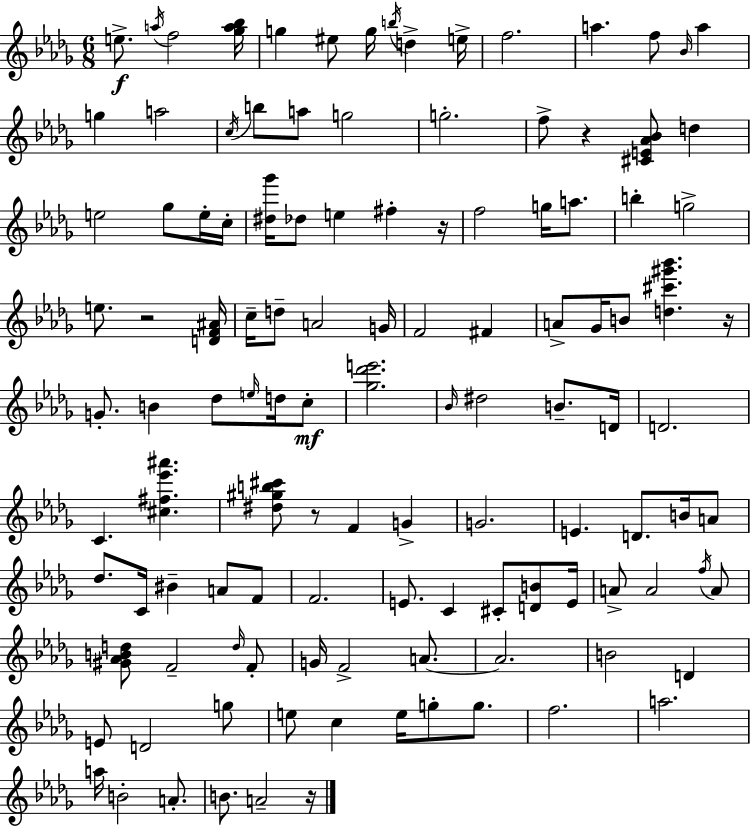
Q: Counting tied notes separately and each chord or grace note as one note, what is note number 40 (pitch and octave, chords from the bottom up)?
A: [D4,F4,A#4]